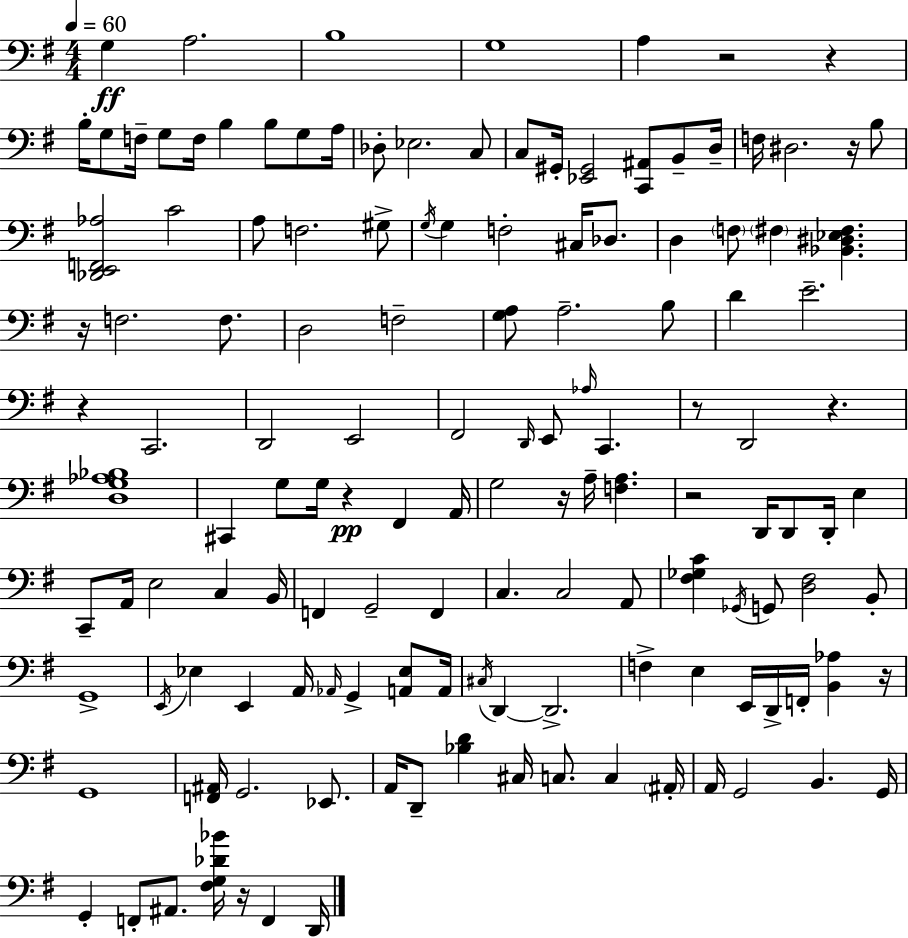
X:1
T:
M:4/4
L:1/8
Q:1/4=60
K:G clef=bass
!ff!G,2 A,6 | B,8 | G,8 | A,2 z4 z2 |
.B,/2 G, !tenuto!=F,/2 G, =F,/2 B,2 B, G, A,/2 | ._D, _E,6 C, | C, .^G,,/2 [_E,,^G,,]4 [C,,^A,,] !tenuto!B,, !tenuto!D,/2 | =F,/2 ^D,6 z/2 B, |
[_D,,E,,=F,,_A,]4 C4 | A, =F,6 !accent!^G, | {/G,/2} G,2 .=F,4 ^C,/2 _D,3/2 | D,2 =F, ^F,2 [_B,,^D,_E,^F,]3 |
z/2 =F,6 =F,3/2 | D,4 !tenuto!=F,4 | [G,A,] !tenuto!A,6 B, | D2 !tenuto!E6 |
z2 C,,6 | D,,4 E,,4 | F,,4 {D,,/2} E,, {_A,/2} C,,3 | z D,,4 z3 |
[D,G,_A,_B,]8 | ^C,,2 G, G,/2 !pp!z2 F,,2 A,,/2 | G,4 z/2 !tenuto!A,/2 [=F,A,]3 | z4 D,,/2 D,, .D,,/2 E,2 |
!tenuto!C,, A,,/2 E,4 C,2 B,,/2 | =F,,2 !tenuto!G,,4 =F,,2 | C,3 C,4 A,, | [F,_G,C]2 {/_G,,/2} =G,, [D,F,]4 .B,, |
!accent!G,,8 | {/E,,/2} _E,2 =E,,2 A,,/2 {_A,,/2} !accent!G,,2 [=A,,_E,] =A,,/2 | {/^C,/2} D,,2- !accent!D,,6 | !accent!=F,2 E,2 E,,/2 !accent!D,,/2 .=F,,/2 [B,,_A,]2 z/2 |
G,,8 | [=F,,^A,,]/2 G,,6 _E,,3/2 | A,,/2 !tenuto!D,, [_B,D]2 ^C,/2 =C,3/2 =C,2 .^A,,/2 | A,,/2 G,,4 B,,3 G,,/2 |
.G,,2 .=F,, ^A,,3/2 [^F,G,_D_B]/2 z/2 =F,,2 =D,,/2 |]